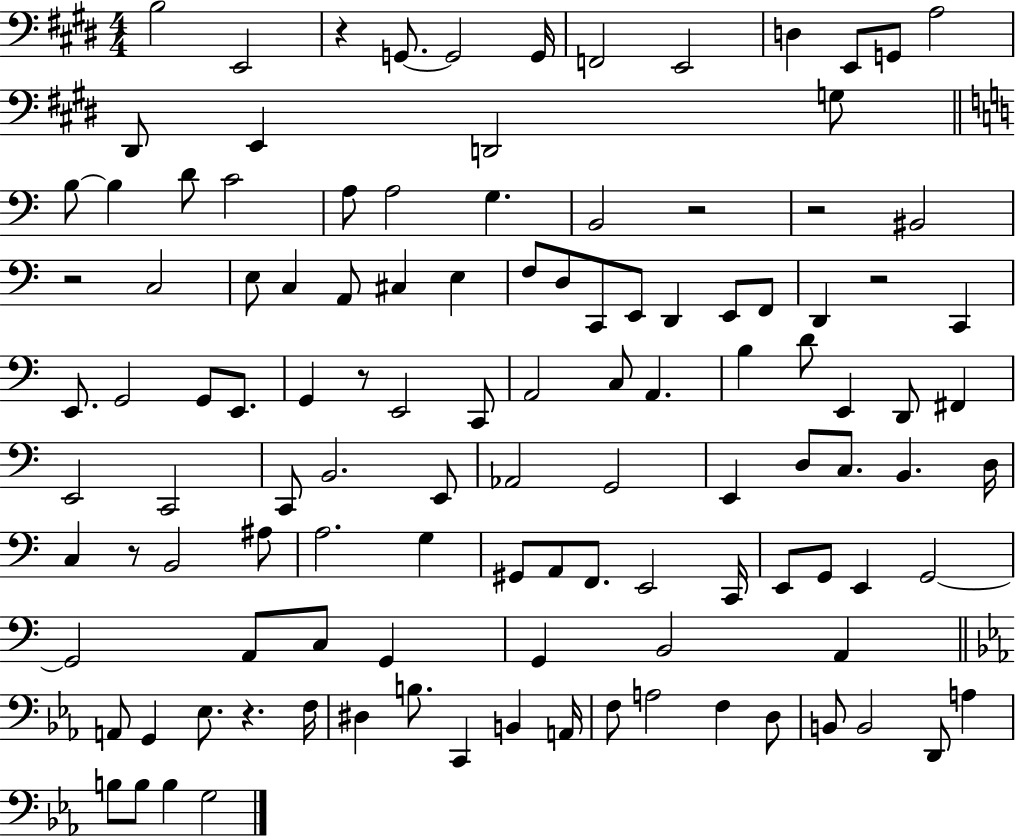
{
  \clef bass
  \numericTimeSignature
  \time 4/4
  \key e \major
  b2 e,2 | r4 g,8.~ g,2 g,16 | f,2 e,2 | d4 e,8 g,8 a2 | \break dis,8 e,4 d,2 g8 | \bar "||" \break \key c \major b8~ b4 d'8 c'2 | a8 a2 g4. | b,2 r2 | r2 bis,2 | \break r2 c2 | e8 c4 a,8 cis4 e4 | f8 d8 c,8 e,8 d,4 e,8 f,8 | d,4 r2 c,4 | \break e,8. g,2 g,8 e,8. | g,4 r8 e,2 c,8 | a,2 c8 a,4. | b4 d'8 e,4 d,8 fis,4 | \break e,2 c,2 | c,8 b,2. e,8 | aes,2 g,2 | e,4 d8 c8. b,4. d16 | \break c4 r8 b,2 ais8 | a2. g4 | gis,8 a,8 f,8. e,2 c,16 | e,8 g,8 e,4 g,2~ | \break g,2 a,8 c8 g,4 | g,4 b,2 a,4 | \bar "||" \break \key ees \major a,8 g,4 ees8. r4. f16 | dis4 b8. c,4 b,4 a,16 | f8 a2 f4 d8 | b,8 b,2 d,8 a4 | \break b8 b8 b4 g2 | \bar "|."
}